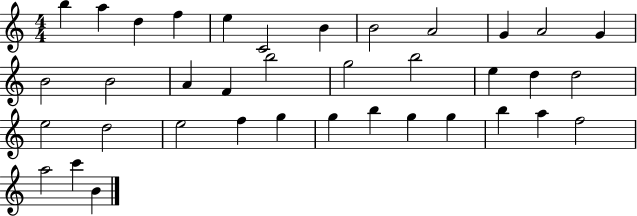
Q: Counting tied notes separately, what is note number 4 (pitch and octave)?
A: F5